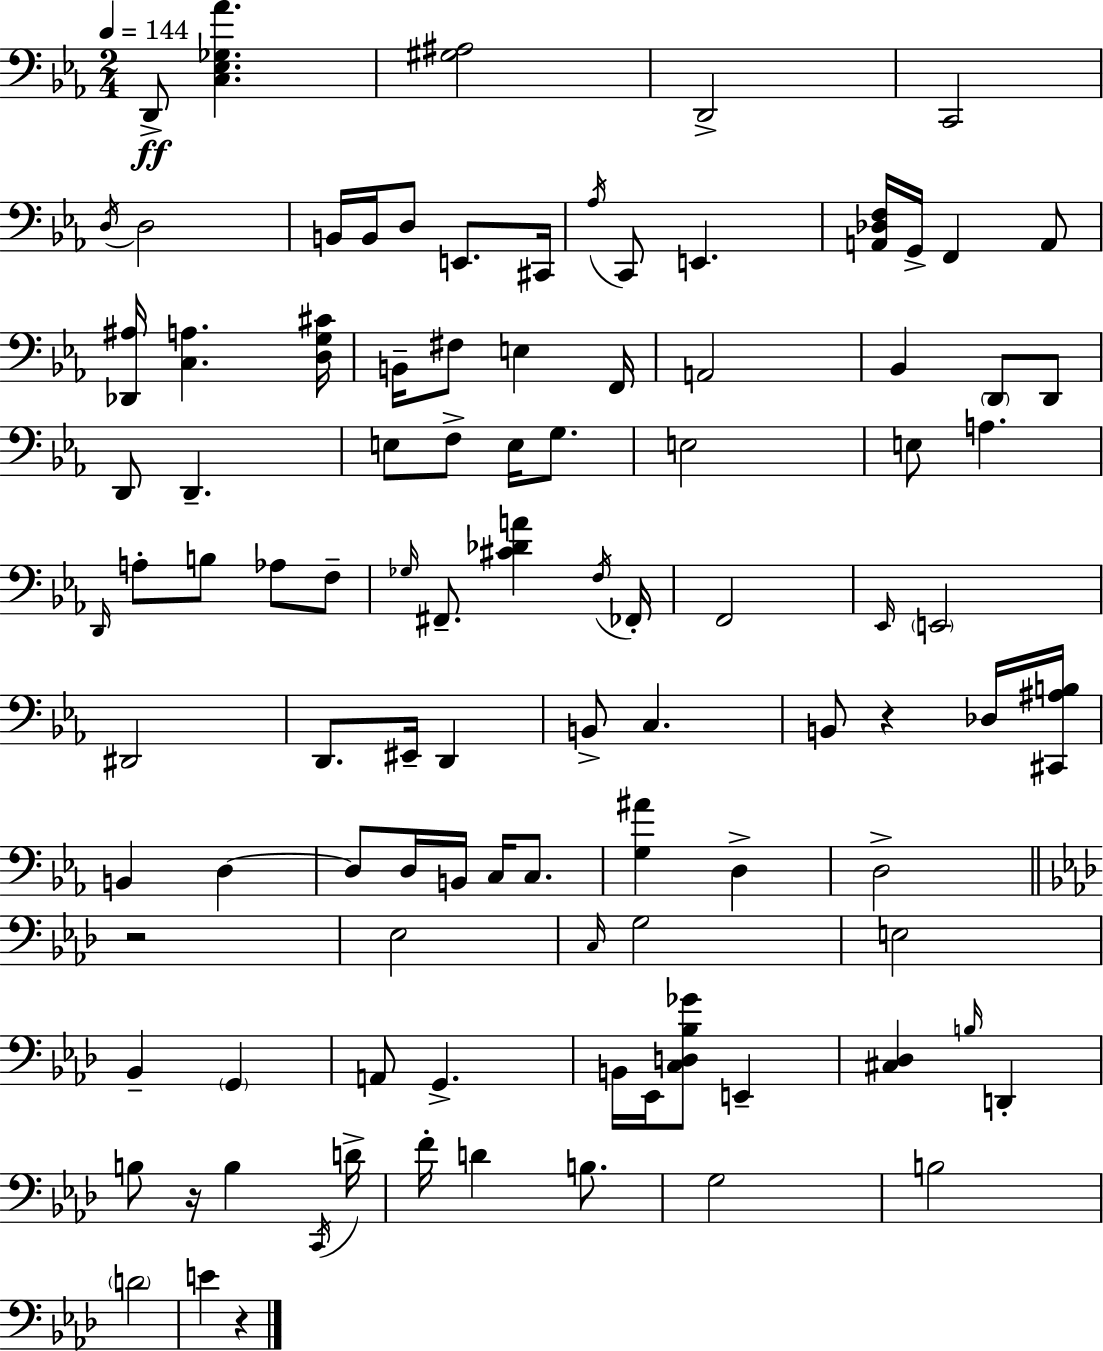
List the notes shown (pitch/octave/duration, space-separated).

D2/e [C3,Eb3,Gb3,Ab4]/q. [G#3,A#3]/h D2/h C2/h {D3/s} D3/h B2/s B2/s D3/e E2/e. C#2/s {Ab3/s} C2/e E2/q. [A2,Db3,F3]/s G2/s F2/q A2/e [Db2,A#3]/s [C3,A3]/q. [D3,G3,C#4]/s B2/s F#3/e E3/q F2/s A2/h Bb2/q D2/e D2/e D2/e D2/q. E3/e F3/e E3/s G3/e. E3/h E3/e A3/q. {D2/s} A3/e B3/e Ab3/e F3/e {Gb3/s} F#2/e. [C#4,Db4,A4]/q {F3/s} Fb2/s F2/h {Eb2/s} E2/h D#2/h D2/e. E#2/s D2/q B2/e C3/q. B2/e R/q Db3/s [C#2,A#3,B3]/s B2/q D3/q D3/e D3/s B2/s C3/s C3/e. [G3,A#4]/q D3/q D3/h R/h Eb3/h {C3/s} G3/h E3/h Bb2/q G2/q A2/e G2/q. B2/s Eb2/s [C3,D3,Bb3,Gb4]/e E2/q [C#3,Db3]/q {B3/s} D2/q B3/e R/s B3/q {C2/s} D4/s F4/s D4/q B3/e. G3/h B3/h D4/h E4/q R/q